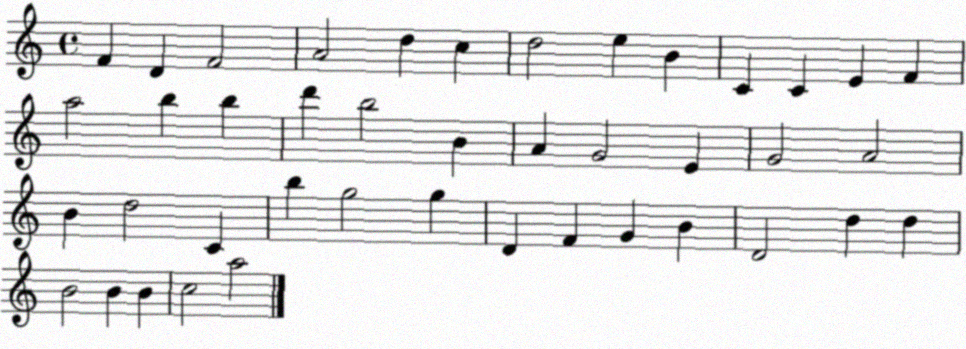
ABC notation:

X:1
T:
M:C
L:1/8
K:C
F2 D2 F4 | A4 d2 c2 | d4 e2 B2 | C2 C2 E2 F2 |
a4 b2 b2 | d'2 b4 B2 | A2 G4 E2 | G4 A4 |
B2 d4 C2 | b2 g4 g2 | D2 F2 G2 B2 | D4 d2 d2 |
B4 B2 B2 | c4 a4 |]